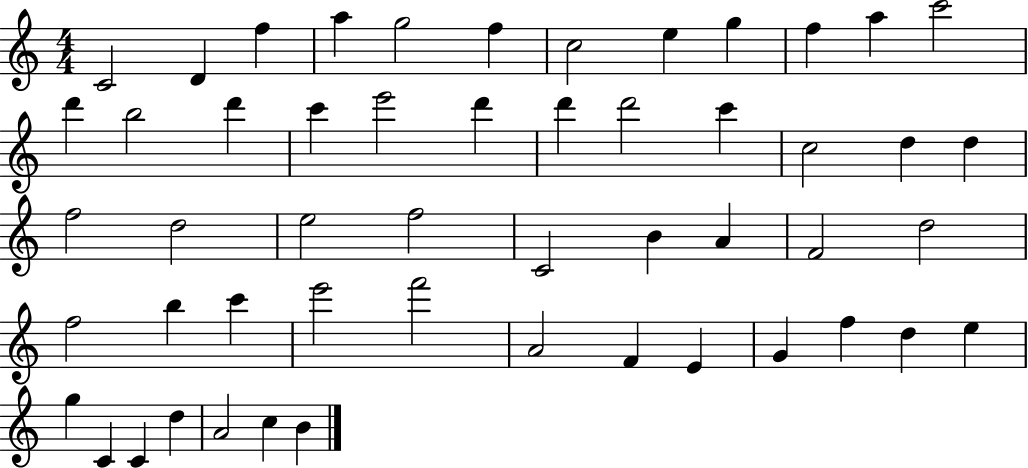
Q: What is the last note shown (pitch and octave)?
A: B4